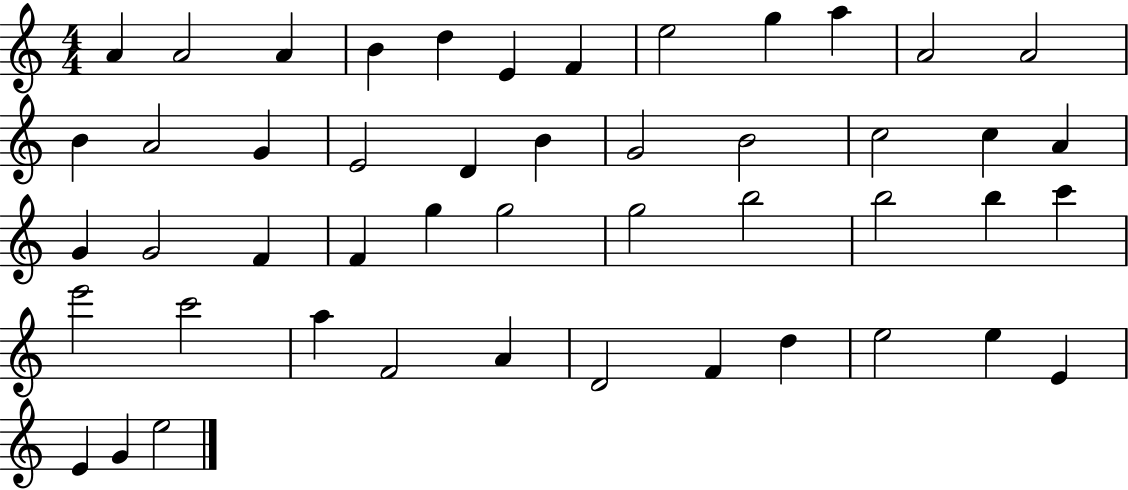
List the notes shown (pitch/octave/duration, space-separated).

A4/q A4/h A4/q B4/q D5/q E4/q F4/q E5/h G5/q A5/q A4/h A4/h B4/q A4/h G4/q E4/h D4/q B4/q G4/h B4/h C5/h C5/q A4/q G4/q G4/h F4/q F4/q G5/q G5/h G5/h B5/h B5/h B5/q C6/q E6/h C6/h A5/q F4/h A4/q D4/h F4/q D5/q E5/h E5/q E4/q E4/q G4/q E5/h